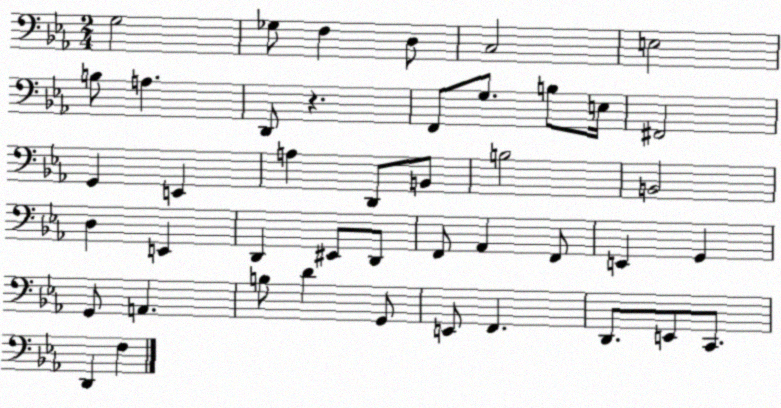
X:1
T:
M:2/4
L:1/8
K:Eb clef=bass
G,4 | _G, F,2 D, | C,4 | =E,4 |
=B, =A,3 | D,, z3 | F,, G,3/2 =B, =E,/2 | ^F,,4 |
G,,2 =E,,2 | =A,2 D,, =B,, | =B,4 | =B,,4 |
D,2 =E,,2 | D,,2 ^E,, D,, | F,, A,,2 F,, | =E,,2 G,,2 |
G,, =A,,3 | =B, D2 G,, | =E,, F,,3 | D,,3/2 =E,, C,,3/2 |
D,,2 F,2 |]